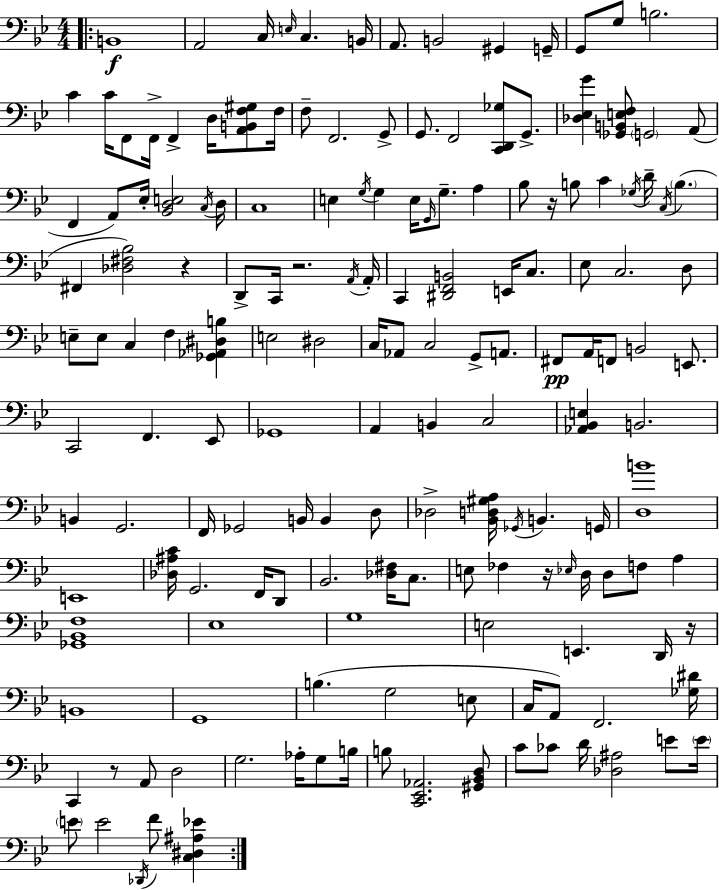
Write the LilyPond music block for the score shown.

{
  \clef bass
  \numericTimeSignature
  \time 4/4
  \key g \minor
  \repeat volta 2 { \bar ".|:" b,1\f | a,2 c16 \grace { e16 } c4. b,16 | a,8. b,2 gis,4 g,16-- | g,8 g8 b2. | \break c'4 c'16 f,8 f,16-> f,4-> d16 <a, b, f gis>8 f16 | f8-- f,2. g,8-> | g,8. f,2 <c, d, ges>8 g,8.-> | <des ees g'>4 <ges, b, e f>8 \parenthesize g,2 a,8( | \break f,4 a,8) ees16-. <bes, d e>2 \acciaccatura { c16 } d16 | c1 | e4 \acciaccatura { g16 } g4 e16 \grace { g,16 } g8.-- a4 | bes8 r16 b8 c'4 \acciaccatura { ges16 } d'16-- \acciaccatura { c16 } \parenthesize b4.( | \break fis,4 <des fis bes>2) r4 | d,8-> c,16 r2. \acciaccatura { a,16 } a,16-. | c,4 <dis, f, b,>2 e,16 c8. | ees8 c2. d8 | \break e8-- e8 c4 f4 <ges, aes, dis b>4 | e2 dis2 | c16 aes,8 c2 g,8-> a,8. | fis,8\pp a,16 f,8 b,2 e,8. | \break c,2 f,4. ees,8 | ges,1 | a,4 b,4 c2 | <aes, bes, e>4 b,2. | \break b,4 g,2. | f,16 ges,2 b,16 b,4 d8 | des2-> <bes, d gis a>16 \acciaccatura { ges,16 } b,4. g,16 | <d b'>1 | \break e,1 | <des ais c'>16 g,2. f,16 d,8 | bes,2. <des fis>16 c8. | e8 fes4 r16 \grace { ees16 } d16 d8 f8 a4 | \break <ges, bes, f>1 | ees1 | g1 | e2 e,4. d,16 r16 | \break b,1 | g,1 | b4.( g2 e8 | c16 a,8) f,2. <ges dis'>16 | \break c,4 r8 a,8 d2 | g2. aes16-. g8 b16 | b8 <c, ees, aes,>2. <gis, bes, d>8 | c'8 ces'8 d'16 <des ais>2 e'8 \parenthesize e'16 | \break \parenthesize e'8 e'2 \acciaccatura { des,16 } f'8 <c dis ais ees'>4 | }
}